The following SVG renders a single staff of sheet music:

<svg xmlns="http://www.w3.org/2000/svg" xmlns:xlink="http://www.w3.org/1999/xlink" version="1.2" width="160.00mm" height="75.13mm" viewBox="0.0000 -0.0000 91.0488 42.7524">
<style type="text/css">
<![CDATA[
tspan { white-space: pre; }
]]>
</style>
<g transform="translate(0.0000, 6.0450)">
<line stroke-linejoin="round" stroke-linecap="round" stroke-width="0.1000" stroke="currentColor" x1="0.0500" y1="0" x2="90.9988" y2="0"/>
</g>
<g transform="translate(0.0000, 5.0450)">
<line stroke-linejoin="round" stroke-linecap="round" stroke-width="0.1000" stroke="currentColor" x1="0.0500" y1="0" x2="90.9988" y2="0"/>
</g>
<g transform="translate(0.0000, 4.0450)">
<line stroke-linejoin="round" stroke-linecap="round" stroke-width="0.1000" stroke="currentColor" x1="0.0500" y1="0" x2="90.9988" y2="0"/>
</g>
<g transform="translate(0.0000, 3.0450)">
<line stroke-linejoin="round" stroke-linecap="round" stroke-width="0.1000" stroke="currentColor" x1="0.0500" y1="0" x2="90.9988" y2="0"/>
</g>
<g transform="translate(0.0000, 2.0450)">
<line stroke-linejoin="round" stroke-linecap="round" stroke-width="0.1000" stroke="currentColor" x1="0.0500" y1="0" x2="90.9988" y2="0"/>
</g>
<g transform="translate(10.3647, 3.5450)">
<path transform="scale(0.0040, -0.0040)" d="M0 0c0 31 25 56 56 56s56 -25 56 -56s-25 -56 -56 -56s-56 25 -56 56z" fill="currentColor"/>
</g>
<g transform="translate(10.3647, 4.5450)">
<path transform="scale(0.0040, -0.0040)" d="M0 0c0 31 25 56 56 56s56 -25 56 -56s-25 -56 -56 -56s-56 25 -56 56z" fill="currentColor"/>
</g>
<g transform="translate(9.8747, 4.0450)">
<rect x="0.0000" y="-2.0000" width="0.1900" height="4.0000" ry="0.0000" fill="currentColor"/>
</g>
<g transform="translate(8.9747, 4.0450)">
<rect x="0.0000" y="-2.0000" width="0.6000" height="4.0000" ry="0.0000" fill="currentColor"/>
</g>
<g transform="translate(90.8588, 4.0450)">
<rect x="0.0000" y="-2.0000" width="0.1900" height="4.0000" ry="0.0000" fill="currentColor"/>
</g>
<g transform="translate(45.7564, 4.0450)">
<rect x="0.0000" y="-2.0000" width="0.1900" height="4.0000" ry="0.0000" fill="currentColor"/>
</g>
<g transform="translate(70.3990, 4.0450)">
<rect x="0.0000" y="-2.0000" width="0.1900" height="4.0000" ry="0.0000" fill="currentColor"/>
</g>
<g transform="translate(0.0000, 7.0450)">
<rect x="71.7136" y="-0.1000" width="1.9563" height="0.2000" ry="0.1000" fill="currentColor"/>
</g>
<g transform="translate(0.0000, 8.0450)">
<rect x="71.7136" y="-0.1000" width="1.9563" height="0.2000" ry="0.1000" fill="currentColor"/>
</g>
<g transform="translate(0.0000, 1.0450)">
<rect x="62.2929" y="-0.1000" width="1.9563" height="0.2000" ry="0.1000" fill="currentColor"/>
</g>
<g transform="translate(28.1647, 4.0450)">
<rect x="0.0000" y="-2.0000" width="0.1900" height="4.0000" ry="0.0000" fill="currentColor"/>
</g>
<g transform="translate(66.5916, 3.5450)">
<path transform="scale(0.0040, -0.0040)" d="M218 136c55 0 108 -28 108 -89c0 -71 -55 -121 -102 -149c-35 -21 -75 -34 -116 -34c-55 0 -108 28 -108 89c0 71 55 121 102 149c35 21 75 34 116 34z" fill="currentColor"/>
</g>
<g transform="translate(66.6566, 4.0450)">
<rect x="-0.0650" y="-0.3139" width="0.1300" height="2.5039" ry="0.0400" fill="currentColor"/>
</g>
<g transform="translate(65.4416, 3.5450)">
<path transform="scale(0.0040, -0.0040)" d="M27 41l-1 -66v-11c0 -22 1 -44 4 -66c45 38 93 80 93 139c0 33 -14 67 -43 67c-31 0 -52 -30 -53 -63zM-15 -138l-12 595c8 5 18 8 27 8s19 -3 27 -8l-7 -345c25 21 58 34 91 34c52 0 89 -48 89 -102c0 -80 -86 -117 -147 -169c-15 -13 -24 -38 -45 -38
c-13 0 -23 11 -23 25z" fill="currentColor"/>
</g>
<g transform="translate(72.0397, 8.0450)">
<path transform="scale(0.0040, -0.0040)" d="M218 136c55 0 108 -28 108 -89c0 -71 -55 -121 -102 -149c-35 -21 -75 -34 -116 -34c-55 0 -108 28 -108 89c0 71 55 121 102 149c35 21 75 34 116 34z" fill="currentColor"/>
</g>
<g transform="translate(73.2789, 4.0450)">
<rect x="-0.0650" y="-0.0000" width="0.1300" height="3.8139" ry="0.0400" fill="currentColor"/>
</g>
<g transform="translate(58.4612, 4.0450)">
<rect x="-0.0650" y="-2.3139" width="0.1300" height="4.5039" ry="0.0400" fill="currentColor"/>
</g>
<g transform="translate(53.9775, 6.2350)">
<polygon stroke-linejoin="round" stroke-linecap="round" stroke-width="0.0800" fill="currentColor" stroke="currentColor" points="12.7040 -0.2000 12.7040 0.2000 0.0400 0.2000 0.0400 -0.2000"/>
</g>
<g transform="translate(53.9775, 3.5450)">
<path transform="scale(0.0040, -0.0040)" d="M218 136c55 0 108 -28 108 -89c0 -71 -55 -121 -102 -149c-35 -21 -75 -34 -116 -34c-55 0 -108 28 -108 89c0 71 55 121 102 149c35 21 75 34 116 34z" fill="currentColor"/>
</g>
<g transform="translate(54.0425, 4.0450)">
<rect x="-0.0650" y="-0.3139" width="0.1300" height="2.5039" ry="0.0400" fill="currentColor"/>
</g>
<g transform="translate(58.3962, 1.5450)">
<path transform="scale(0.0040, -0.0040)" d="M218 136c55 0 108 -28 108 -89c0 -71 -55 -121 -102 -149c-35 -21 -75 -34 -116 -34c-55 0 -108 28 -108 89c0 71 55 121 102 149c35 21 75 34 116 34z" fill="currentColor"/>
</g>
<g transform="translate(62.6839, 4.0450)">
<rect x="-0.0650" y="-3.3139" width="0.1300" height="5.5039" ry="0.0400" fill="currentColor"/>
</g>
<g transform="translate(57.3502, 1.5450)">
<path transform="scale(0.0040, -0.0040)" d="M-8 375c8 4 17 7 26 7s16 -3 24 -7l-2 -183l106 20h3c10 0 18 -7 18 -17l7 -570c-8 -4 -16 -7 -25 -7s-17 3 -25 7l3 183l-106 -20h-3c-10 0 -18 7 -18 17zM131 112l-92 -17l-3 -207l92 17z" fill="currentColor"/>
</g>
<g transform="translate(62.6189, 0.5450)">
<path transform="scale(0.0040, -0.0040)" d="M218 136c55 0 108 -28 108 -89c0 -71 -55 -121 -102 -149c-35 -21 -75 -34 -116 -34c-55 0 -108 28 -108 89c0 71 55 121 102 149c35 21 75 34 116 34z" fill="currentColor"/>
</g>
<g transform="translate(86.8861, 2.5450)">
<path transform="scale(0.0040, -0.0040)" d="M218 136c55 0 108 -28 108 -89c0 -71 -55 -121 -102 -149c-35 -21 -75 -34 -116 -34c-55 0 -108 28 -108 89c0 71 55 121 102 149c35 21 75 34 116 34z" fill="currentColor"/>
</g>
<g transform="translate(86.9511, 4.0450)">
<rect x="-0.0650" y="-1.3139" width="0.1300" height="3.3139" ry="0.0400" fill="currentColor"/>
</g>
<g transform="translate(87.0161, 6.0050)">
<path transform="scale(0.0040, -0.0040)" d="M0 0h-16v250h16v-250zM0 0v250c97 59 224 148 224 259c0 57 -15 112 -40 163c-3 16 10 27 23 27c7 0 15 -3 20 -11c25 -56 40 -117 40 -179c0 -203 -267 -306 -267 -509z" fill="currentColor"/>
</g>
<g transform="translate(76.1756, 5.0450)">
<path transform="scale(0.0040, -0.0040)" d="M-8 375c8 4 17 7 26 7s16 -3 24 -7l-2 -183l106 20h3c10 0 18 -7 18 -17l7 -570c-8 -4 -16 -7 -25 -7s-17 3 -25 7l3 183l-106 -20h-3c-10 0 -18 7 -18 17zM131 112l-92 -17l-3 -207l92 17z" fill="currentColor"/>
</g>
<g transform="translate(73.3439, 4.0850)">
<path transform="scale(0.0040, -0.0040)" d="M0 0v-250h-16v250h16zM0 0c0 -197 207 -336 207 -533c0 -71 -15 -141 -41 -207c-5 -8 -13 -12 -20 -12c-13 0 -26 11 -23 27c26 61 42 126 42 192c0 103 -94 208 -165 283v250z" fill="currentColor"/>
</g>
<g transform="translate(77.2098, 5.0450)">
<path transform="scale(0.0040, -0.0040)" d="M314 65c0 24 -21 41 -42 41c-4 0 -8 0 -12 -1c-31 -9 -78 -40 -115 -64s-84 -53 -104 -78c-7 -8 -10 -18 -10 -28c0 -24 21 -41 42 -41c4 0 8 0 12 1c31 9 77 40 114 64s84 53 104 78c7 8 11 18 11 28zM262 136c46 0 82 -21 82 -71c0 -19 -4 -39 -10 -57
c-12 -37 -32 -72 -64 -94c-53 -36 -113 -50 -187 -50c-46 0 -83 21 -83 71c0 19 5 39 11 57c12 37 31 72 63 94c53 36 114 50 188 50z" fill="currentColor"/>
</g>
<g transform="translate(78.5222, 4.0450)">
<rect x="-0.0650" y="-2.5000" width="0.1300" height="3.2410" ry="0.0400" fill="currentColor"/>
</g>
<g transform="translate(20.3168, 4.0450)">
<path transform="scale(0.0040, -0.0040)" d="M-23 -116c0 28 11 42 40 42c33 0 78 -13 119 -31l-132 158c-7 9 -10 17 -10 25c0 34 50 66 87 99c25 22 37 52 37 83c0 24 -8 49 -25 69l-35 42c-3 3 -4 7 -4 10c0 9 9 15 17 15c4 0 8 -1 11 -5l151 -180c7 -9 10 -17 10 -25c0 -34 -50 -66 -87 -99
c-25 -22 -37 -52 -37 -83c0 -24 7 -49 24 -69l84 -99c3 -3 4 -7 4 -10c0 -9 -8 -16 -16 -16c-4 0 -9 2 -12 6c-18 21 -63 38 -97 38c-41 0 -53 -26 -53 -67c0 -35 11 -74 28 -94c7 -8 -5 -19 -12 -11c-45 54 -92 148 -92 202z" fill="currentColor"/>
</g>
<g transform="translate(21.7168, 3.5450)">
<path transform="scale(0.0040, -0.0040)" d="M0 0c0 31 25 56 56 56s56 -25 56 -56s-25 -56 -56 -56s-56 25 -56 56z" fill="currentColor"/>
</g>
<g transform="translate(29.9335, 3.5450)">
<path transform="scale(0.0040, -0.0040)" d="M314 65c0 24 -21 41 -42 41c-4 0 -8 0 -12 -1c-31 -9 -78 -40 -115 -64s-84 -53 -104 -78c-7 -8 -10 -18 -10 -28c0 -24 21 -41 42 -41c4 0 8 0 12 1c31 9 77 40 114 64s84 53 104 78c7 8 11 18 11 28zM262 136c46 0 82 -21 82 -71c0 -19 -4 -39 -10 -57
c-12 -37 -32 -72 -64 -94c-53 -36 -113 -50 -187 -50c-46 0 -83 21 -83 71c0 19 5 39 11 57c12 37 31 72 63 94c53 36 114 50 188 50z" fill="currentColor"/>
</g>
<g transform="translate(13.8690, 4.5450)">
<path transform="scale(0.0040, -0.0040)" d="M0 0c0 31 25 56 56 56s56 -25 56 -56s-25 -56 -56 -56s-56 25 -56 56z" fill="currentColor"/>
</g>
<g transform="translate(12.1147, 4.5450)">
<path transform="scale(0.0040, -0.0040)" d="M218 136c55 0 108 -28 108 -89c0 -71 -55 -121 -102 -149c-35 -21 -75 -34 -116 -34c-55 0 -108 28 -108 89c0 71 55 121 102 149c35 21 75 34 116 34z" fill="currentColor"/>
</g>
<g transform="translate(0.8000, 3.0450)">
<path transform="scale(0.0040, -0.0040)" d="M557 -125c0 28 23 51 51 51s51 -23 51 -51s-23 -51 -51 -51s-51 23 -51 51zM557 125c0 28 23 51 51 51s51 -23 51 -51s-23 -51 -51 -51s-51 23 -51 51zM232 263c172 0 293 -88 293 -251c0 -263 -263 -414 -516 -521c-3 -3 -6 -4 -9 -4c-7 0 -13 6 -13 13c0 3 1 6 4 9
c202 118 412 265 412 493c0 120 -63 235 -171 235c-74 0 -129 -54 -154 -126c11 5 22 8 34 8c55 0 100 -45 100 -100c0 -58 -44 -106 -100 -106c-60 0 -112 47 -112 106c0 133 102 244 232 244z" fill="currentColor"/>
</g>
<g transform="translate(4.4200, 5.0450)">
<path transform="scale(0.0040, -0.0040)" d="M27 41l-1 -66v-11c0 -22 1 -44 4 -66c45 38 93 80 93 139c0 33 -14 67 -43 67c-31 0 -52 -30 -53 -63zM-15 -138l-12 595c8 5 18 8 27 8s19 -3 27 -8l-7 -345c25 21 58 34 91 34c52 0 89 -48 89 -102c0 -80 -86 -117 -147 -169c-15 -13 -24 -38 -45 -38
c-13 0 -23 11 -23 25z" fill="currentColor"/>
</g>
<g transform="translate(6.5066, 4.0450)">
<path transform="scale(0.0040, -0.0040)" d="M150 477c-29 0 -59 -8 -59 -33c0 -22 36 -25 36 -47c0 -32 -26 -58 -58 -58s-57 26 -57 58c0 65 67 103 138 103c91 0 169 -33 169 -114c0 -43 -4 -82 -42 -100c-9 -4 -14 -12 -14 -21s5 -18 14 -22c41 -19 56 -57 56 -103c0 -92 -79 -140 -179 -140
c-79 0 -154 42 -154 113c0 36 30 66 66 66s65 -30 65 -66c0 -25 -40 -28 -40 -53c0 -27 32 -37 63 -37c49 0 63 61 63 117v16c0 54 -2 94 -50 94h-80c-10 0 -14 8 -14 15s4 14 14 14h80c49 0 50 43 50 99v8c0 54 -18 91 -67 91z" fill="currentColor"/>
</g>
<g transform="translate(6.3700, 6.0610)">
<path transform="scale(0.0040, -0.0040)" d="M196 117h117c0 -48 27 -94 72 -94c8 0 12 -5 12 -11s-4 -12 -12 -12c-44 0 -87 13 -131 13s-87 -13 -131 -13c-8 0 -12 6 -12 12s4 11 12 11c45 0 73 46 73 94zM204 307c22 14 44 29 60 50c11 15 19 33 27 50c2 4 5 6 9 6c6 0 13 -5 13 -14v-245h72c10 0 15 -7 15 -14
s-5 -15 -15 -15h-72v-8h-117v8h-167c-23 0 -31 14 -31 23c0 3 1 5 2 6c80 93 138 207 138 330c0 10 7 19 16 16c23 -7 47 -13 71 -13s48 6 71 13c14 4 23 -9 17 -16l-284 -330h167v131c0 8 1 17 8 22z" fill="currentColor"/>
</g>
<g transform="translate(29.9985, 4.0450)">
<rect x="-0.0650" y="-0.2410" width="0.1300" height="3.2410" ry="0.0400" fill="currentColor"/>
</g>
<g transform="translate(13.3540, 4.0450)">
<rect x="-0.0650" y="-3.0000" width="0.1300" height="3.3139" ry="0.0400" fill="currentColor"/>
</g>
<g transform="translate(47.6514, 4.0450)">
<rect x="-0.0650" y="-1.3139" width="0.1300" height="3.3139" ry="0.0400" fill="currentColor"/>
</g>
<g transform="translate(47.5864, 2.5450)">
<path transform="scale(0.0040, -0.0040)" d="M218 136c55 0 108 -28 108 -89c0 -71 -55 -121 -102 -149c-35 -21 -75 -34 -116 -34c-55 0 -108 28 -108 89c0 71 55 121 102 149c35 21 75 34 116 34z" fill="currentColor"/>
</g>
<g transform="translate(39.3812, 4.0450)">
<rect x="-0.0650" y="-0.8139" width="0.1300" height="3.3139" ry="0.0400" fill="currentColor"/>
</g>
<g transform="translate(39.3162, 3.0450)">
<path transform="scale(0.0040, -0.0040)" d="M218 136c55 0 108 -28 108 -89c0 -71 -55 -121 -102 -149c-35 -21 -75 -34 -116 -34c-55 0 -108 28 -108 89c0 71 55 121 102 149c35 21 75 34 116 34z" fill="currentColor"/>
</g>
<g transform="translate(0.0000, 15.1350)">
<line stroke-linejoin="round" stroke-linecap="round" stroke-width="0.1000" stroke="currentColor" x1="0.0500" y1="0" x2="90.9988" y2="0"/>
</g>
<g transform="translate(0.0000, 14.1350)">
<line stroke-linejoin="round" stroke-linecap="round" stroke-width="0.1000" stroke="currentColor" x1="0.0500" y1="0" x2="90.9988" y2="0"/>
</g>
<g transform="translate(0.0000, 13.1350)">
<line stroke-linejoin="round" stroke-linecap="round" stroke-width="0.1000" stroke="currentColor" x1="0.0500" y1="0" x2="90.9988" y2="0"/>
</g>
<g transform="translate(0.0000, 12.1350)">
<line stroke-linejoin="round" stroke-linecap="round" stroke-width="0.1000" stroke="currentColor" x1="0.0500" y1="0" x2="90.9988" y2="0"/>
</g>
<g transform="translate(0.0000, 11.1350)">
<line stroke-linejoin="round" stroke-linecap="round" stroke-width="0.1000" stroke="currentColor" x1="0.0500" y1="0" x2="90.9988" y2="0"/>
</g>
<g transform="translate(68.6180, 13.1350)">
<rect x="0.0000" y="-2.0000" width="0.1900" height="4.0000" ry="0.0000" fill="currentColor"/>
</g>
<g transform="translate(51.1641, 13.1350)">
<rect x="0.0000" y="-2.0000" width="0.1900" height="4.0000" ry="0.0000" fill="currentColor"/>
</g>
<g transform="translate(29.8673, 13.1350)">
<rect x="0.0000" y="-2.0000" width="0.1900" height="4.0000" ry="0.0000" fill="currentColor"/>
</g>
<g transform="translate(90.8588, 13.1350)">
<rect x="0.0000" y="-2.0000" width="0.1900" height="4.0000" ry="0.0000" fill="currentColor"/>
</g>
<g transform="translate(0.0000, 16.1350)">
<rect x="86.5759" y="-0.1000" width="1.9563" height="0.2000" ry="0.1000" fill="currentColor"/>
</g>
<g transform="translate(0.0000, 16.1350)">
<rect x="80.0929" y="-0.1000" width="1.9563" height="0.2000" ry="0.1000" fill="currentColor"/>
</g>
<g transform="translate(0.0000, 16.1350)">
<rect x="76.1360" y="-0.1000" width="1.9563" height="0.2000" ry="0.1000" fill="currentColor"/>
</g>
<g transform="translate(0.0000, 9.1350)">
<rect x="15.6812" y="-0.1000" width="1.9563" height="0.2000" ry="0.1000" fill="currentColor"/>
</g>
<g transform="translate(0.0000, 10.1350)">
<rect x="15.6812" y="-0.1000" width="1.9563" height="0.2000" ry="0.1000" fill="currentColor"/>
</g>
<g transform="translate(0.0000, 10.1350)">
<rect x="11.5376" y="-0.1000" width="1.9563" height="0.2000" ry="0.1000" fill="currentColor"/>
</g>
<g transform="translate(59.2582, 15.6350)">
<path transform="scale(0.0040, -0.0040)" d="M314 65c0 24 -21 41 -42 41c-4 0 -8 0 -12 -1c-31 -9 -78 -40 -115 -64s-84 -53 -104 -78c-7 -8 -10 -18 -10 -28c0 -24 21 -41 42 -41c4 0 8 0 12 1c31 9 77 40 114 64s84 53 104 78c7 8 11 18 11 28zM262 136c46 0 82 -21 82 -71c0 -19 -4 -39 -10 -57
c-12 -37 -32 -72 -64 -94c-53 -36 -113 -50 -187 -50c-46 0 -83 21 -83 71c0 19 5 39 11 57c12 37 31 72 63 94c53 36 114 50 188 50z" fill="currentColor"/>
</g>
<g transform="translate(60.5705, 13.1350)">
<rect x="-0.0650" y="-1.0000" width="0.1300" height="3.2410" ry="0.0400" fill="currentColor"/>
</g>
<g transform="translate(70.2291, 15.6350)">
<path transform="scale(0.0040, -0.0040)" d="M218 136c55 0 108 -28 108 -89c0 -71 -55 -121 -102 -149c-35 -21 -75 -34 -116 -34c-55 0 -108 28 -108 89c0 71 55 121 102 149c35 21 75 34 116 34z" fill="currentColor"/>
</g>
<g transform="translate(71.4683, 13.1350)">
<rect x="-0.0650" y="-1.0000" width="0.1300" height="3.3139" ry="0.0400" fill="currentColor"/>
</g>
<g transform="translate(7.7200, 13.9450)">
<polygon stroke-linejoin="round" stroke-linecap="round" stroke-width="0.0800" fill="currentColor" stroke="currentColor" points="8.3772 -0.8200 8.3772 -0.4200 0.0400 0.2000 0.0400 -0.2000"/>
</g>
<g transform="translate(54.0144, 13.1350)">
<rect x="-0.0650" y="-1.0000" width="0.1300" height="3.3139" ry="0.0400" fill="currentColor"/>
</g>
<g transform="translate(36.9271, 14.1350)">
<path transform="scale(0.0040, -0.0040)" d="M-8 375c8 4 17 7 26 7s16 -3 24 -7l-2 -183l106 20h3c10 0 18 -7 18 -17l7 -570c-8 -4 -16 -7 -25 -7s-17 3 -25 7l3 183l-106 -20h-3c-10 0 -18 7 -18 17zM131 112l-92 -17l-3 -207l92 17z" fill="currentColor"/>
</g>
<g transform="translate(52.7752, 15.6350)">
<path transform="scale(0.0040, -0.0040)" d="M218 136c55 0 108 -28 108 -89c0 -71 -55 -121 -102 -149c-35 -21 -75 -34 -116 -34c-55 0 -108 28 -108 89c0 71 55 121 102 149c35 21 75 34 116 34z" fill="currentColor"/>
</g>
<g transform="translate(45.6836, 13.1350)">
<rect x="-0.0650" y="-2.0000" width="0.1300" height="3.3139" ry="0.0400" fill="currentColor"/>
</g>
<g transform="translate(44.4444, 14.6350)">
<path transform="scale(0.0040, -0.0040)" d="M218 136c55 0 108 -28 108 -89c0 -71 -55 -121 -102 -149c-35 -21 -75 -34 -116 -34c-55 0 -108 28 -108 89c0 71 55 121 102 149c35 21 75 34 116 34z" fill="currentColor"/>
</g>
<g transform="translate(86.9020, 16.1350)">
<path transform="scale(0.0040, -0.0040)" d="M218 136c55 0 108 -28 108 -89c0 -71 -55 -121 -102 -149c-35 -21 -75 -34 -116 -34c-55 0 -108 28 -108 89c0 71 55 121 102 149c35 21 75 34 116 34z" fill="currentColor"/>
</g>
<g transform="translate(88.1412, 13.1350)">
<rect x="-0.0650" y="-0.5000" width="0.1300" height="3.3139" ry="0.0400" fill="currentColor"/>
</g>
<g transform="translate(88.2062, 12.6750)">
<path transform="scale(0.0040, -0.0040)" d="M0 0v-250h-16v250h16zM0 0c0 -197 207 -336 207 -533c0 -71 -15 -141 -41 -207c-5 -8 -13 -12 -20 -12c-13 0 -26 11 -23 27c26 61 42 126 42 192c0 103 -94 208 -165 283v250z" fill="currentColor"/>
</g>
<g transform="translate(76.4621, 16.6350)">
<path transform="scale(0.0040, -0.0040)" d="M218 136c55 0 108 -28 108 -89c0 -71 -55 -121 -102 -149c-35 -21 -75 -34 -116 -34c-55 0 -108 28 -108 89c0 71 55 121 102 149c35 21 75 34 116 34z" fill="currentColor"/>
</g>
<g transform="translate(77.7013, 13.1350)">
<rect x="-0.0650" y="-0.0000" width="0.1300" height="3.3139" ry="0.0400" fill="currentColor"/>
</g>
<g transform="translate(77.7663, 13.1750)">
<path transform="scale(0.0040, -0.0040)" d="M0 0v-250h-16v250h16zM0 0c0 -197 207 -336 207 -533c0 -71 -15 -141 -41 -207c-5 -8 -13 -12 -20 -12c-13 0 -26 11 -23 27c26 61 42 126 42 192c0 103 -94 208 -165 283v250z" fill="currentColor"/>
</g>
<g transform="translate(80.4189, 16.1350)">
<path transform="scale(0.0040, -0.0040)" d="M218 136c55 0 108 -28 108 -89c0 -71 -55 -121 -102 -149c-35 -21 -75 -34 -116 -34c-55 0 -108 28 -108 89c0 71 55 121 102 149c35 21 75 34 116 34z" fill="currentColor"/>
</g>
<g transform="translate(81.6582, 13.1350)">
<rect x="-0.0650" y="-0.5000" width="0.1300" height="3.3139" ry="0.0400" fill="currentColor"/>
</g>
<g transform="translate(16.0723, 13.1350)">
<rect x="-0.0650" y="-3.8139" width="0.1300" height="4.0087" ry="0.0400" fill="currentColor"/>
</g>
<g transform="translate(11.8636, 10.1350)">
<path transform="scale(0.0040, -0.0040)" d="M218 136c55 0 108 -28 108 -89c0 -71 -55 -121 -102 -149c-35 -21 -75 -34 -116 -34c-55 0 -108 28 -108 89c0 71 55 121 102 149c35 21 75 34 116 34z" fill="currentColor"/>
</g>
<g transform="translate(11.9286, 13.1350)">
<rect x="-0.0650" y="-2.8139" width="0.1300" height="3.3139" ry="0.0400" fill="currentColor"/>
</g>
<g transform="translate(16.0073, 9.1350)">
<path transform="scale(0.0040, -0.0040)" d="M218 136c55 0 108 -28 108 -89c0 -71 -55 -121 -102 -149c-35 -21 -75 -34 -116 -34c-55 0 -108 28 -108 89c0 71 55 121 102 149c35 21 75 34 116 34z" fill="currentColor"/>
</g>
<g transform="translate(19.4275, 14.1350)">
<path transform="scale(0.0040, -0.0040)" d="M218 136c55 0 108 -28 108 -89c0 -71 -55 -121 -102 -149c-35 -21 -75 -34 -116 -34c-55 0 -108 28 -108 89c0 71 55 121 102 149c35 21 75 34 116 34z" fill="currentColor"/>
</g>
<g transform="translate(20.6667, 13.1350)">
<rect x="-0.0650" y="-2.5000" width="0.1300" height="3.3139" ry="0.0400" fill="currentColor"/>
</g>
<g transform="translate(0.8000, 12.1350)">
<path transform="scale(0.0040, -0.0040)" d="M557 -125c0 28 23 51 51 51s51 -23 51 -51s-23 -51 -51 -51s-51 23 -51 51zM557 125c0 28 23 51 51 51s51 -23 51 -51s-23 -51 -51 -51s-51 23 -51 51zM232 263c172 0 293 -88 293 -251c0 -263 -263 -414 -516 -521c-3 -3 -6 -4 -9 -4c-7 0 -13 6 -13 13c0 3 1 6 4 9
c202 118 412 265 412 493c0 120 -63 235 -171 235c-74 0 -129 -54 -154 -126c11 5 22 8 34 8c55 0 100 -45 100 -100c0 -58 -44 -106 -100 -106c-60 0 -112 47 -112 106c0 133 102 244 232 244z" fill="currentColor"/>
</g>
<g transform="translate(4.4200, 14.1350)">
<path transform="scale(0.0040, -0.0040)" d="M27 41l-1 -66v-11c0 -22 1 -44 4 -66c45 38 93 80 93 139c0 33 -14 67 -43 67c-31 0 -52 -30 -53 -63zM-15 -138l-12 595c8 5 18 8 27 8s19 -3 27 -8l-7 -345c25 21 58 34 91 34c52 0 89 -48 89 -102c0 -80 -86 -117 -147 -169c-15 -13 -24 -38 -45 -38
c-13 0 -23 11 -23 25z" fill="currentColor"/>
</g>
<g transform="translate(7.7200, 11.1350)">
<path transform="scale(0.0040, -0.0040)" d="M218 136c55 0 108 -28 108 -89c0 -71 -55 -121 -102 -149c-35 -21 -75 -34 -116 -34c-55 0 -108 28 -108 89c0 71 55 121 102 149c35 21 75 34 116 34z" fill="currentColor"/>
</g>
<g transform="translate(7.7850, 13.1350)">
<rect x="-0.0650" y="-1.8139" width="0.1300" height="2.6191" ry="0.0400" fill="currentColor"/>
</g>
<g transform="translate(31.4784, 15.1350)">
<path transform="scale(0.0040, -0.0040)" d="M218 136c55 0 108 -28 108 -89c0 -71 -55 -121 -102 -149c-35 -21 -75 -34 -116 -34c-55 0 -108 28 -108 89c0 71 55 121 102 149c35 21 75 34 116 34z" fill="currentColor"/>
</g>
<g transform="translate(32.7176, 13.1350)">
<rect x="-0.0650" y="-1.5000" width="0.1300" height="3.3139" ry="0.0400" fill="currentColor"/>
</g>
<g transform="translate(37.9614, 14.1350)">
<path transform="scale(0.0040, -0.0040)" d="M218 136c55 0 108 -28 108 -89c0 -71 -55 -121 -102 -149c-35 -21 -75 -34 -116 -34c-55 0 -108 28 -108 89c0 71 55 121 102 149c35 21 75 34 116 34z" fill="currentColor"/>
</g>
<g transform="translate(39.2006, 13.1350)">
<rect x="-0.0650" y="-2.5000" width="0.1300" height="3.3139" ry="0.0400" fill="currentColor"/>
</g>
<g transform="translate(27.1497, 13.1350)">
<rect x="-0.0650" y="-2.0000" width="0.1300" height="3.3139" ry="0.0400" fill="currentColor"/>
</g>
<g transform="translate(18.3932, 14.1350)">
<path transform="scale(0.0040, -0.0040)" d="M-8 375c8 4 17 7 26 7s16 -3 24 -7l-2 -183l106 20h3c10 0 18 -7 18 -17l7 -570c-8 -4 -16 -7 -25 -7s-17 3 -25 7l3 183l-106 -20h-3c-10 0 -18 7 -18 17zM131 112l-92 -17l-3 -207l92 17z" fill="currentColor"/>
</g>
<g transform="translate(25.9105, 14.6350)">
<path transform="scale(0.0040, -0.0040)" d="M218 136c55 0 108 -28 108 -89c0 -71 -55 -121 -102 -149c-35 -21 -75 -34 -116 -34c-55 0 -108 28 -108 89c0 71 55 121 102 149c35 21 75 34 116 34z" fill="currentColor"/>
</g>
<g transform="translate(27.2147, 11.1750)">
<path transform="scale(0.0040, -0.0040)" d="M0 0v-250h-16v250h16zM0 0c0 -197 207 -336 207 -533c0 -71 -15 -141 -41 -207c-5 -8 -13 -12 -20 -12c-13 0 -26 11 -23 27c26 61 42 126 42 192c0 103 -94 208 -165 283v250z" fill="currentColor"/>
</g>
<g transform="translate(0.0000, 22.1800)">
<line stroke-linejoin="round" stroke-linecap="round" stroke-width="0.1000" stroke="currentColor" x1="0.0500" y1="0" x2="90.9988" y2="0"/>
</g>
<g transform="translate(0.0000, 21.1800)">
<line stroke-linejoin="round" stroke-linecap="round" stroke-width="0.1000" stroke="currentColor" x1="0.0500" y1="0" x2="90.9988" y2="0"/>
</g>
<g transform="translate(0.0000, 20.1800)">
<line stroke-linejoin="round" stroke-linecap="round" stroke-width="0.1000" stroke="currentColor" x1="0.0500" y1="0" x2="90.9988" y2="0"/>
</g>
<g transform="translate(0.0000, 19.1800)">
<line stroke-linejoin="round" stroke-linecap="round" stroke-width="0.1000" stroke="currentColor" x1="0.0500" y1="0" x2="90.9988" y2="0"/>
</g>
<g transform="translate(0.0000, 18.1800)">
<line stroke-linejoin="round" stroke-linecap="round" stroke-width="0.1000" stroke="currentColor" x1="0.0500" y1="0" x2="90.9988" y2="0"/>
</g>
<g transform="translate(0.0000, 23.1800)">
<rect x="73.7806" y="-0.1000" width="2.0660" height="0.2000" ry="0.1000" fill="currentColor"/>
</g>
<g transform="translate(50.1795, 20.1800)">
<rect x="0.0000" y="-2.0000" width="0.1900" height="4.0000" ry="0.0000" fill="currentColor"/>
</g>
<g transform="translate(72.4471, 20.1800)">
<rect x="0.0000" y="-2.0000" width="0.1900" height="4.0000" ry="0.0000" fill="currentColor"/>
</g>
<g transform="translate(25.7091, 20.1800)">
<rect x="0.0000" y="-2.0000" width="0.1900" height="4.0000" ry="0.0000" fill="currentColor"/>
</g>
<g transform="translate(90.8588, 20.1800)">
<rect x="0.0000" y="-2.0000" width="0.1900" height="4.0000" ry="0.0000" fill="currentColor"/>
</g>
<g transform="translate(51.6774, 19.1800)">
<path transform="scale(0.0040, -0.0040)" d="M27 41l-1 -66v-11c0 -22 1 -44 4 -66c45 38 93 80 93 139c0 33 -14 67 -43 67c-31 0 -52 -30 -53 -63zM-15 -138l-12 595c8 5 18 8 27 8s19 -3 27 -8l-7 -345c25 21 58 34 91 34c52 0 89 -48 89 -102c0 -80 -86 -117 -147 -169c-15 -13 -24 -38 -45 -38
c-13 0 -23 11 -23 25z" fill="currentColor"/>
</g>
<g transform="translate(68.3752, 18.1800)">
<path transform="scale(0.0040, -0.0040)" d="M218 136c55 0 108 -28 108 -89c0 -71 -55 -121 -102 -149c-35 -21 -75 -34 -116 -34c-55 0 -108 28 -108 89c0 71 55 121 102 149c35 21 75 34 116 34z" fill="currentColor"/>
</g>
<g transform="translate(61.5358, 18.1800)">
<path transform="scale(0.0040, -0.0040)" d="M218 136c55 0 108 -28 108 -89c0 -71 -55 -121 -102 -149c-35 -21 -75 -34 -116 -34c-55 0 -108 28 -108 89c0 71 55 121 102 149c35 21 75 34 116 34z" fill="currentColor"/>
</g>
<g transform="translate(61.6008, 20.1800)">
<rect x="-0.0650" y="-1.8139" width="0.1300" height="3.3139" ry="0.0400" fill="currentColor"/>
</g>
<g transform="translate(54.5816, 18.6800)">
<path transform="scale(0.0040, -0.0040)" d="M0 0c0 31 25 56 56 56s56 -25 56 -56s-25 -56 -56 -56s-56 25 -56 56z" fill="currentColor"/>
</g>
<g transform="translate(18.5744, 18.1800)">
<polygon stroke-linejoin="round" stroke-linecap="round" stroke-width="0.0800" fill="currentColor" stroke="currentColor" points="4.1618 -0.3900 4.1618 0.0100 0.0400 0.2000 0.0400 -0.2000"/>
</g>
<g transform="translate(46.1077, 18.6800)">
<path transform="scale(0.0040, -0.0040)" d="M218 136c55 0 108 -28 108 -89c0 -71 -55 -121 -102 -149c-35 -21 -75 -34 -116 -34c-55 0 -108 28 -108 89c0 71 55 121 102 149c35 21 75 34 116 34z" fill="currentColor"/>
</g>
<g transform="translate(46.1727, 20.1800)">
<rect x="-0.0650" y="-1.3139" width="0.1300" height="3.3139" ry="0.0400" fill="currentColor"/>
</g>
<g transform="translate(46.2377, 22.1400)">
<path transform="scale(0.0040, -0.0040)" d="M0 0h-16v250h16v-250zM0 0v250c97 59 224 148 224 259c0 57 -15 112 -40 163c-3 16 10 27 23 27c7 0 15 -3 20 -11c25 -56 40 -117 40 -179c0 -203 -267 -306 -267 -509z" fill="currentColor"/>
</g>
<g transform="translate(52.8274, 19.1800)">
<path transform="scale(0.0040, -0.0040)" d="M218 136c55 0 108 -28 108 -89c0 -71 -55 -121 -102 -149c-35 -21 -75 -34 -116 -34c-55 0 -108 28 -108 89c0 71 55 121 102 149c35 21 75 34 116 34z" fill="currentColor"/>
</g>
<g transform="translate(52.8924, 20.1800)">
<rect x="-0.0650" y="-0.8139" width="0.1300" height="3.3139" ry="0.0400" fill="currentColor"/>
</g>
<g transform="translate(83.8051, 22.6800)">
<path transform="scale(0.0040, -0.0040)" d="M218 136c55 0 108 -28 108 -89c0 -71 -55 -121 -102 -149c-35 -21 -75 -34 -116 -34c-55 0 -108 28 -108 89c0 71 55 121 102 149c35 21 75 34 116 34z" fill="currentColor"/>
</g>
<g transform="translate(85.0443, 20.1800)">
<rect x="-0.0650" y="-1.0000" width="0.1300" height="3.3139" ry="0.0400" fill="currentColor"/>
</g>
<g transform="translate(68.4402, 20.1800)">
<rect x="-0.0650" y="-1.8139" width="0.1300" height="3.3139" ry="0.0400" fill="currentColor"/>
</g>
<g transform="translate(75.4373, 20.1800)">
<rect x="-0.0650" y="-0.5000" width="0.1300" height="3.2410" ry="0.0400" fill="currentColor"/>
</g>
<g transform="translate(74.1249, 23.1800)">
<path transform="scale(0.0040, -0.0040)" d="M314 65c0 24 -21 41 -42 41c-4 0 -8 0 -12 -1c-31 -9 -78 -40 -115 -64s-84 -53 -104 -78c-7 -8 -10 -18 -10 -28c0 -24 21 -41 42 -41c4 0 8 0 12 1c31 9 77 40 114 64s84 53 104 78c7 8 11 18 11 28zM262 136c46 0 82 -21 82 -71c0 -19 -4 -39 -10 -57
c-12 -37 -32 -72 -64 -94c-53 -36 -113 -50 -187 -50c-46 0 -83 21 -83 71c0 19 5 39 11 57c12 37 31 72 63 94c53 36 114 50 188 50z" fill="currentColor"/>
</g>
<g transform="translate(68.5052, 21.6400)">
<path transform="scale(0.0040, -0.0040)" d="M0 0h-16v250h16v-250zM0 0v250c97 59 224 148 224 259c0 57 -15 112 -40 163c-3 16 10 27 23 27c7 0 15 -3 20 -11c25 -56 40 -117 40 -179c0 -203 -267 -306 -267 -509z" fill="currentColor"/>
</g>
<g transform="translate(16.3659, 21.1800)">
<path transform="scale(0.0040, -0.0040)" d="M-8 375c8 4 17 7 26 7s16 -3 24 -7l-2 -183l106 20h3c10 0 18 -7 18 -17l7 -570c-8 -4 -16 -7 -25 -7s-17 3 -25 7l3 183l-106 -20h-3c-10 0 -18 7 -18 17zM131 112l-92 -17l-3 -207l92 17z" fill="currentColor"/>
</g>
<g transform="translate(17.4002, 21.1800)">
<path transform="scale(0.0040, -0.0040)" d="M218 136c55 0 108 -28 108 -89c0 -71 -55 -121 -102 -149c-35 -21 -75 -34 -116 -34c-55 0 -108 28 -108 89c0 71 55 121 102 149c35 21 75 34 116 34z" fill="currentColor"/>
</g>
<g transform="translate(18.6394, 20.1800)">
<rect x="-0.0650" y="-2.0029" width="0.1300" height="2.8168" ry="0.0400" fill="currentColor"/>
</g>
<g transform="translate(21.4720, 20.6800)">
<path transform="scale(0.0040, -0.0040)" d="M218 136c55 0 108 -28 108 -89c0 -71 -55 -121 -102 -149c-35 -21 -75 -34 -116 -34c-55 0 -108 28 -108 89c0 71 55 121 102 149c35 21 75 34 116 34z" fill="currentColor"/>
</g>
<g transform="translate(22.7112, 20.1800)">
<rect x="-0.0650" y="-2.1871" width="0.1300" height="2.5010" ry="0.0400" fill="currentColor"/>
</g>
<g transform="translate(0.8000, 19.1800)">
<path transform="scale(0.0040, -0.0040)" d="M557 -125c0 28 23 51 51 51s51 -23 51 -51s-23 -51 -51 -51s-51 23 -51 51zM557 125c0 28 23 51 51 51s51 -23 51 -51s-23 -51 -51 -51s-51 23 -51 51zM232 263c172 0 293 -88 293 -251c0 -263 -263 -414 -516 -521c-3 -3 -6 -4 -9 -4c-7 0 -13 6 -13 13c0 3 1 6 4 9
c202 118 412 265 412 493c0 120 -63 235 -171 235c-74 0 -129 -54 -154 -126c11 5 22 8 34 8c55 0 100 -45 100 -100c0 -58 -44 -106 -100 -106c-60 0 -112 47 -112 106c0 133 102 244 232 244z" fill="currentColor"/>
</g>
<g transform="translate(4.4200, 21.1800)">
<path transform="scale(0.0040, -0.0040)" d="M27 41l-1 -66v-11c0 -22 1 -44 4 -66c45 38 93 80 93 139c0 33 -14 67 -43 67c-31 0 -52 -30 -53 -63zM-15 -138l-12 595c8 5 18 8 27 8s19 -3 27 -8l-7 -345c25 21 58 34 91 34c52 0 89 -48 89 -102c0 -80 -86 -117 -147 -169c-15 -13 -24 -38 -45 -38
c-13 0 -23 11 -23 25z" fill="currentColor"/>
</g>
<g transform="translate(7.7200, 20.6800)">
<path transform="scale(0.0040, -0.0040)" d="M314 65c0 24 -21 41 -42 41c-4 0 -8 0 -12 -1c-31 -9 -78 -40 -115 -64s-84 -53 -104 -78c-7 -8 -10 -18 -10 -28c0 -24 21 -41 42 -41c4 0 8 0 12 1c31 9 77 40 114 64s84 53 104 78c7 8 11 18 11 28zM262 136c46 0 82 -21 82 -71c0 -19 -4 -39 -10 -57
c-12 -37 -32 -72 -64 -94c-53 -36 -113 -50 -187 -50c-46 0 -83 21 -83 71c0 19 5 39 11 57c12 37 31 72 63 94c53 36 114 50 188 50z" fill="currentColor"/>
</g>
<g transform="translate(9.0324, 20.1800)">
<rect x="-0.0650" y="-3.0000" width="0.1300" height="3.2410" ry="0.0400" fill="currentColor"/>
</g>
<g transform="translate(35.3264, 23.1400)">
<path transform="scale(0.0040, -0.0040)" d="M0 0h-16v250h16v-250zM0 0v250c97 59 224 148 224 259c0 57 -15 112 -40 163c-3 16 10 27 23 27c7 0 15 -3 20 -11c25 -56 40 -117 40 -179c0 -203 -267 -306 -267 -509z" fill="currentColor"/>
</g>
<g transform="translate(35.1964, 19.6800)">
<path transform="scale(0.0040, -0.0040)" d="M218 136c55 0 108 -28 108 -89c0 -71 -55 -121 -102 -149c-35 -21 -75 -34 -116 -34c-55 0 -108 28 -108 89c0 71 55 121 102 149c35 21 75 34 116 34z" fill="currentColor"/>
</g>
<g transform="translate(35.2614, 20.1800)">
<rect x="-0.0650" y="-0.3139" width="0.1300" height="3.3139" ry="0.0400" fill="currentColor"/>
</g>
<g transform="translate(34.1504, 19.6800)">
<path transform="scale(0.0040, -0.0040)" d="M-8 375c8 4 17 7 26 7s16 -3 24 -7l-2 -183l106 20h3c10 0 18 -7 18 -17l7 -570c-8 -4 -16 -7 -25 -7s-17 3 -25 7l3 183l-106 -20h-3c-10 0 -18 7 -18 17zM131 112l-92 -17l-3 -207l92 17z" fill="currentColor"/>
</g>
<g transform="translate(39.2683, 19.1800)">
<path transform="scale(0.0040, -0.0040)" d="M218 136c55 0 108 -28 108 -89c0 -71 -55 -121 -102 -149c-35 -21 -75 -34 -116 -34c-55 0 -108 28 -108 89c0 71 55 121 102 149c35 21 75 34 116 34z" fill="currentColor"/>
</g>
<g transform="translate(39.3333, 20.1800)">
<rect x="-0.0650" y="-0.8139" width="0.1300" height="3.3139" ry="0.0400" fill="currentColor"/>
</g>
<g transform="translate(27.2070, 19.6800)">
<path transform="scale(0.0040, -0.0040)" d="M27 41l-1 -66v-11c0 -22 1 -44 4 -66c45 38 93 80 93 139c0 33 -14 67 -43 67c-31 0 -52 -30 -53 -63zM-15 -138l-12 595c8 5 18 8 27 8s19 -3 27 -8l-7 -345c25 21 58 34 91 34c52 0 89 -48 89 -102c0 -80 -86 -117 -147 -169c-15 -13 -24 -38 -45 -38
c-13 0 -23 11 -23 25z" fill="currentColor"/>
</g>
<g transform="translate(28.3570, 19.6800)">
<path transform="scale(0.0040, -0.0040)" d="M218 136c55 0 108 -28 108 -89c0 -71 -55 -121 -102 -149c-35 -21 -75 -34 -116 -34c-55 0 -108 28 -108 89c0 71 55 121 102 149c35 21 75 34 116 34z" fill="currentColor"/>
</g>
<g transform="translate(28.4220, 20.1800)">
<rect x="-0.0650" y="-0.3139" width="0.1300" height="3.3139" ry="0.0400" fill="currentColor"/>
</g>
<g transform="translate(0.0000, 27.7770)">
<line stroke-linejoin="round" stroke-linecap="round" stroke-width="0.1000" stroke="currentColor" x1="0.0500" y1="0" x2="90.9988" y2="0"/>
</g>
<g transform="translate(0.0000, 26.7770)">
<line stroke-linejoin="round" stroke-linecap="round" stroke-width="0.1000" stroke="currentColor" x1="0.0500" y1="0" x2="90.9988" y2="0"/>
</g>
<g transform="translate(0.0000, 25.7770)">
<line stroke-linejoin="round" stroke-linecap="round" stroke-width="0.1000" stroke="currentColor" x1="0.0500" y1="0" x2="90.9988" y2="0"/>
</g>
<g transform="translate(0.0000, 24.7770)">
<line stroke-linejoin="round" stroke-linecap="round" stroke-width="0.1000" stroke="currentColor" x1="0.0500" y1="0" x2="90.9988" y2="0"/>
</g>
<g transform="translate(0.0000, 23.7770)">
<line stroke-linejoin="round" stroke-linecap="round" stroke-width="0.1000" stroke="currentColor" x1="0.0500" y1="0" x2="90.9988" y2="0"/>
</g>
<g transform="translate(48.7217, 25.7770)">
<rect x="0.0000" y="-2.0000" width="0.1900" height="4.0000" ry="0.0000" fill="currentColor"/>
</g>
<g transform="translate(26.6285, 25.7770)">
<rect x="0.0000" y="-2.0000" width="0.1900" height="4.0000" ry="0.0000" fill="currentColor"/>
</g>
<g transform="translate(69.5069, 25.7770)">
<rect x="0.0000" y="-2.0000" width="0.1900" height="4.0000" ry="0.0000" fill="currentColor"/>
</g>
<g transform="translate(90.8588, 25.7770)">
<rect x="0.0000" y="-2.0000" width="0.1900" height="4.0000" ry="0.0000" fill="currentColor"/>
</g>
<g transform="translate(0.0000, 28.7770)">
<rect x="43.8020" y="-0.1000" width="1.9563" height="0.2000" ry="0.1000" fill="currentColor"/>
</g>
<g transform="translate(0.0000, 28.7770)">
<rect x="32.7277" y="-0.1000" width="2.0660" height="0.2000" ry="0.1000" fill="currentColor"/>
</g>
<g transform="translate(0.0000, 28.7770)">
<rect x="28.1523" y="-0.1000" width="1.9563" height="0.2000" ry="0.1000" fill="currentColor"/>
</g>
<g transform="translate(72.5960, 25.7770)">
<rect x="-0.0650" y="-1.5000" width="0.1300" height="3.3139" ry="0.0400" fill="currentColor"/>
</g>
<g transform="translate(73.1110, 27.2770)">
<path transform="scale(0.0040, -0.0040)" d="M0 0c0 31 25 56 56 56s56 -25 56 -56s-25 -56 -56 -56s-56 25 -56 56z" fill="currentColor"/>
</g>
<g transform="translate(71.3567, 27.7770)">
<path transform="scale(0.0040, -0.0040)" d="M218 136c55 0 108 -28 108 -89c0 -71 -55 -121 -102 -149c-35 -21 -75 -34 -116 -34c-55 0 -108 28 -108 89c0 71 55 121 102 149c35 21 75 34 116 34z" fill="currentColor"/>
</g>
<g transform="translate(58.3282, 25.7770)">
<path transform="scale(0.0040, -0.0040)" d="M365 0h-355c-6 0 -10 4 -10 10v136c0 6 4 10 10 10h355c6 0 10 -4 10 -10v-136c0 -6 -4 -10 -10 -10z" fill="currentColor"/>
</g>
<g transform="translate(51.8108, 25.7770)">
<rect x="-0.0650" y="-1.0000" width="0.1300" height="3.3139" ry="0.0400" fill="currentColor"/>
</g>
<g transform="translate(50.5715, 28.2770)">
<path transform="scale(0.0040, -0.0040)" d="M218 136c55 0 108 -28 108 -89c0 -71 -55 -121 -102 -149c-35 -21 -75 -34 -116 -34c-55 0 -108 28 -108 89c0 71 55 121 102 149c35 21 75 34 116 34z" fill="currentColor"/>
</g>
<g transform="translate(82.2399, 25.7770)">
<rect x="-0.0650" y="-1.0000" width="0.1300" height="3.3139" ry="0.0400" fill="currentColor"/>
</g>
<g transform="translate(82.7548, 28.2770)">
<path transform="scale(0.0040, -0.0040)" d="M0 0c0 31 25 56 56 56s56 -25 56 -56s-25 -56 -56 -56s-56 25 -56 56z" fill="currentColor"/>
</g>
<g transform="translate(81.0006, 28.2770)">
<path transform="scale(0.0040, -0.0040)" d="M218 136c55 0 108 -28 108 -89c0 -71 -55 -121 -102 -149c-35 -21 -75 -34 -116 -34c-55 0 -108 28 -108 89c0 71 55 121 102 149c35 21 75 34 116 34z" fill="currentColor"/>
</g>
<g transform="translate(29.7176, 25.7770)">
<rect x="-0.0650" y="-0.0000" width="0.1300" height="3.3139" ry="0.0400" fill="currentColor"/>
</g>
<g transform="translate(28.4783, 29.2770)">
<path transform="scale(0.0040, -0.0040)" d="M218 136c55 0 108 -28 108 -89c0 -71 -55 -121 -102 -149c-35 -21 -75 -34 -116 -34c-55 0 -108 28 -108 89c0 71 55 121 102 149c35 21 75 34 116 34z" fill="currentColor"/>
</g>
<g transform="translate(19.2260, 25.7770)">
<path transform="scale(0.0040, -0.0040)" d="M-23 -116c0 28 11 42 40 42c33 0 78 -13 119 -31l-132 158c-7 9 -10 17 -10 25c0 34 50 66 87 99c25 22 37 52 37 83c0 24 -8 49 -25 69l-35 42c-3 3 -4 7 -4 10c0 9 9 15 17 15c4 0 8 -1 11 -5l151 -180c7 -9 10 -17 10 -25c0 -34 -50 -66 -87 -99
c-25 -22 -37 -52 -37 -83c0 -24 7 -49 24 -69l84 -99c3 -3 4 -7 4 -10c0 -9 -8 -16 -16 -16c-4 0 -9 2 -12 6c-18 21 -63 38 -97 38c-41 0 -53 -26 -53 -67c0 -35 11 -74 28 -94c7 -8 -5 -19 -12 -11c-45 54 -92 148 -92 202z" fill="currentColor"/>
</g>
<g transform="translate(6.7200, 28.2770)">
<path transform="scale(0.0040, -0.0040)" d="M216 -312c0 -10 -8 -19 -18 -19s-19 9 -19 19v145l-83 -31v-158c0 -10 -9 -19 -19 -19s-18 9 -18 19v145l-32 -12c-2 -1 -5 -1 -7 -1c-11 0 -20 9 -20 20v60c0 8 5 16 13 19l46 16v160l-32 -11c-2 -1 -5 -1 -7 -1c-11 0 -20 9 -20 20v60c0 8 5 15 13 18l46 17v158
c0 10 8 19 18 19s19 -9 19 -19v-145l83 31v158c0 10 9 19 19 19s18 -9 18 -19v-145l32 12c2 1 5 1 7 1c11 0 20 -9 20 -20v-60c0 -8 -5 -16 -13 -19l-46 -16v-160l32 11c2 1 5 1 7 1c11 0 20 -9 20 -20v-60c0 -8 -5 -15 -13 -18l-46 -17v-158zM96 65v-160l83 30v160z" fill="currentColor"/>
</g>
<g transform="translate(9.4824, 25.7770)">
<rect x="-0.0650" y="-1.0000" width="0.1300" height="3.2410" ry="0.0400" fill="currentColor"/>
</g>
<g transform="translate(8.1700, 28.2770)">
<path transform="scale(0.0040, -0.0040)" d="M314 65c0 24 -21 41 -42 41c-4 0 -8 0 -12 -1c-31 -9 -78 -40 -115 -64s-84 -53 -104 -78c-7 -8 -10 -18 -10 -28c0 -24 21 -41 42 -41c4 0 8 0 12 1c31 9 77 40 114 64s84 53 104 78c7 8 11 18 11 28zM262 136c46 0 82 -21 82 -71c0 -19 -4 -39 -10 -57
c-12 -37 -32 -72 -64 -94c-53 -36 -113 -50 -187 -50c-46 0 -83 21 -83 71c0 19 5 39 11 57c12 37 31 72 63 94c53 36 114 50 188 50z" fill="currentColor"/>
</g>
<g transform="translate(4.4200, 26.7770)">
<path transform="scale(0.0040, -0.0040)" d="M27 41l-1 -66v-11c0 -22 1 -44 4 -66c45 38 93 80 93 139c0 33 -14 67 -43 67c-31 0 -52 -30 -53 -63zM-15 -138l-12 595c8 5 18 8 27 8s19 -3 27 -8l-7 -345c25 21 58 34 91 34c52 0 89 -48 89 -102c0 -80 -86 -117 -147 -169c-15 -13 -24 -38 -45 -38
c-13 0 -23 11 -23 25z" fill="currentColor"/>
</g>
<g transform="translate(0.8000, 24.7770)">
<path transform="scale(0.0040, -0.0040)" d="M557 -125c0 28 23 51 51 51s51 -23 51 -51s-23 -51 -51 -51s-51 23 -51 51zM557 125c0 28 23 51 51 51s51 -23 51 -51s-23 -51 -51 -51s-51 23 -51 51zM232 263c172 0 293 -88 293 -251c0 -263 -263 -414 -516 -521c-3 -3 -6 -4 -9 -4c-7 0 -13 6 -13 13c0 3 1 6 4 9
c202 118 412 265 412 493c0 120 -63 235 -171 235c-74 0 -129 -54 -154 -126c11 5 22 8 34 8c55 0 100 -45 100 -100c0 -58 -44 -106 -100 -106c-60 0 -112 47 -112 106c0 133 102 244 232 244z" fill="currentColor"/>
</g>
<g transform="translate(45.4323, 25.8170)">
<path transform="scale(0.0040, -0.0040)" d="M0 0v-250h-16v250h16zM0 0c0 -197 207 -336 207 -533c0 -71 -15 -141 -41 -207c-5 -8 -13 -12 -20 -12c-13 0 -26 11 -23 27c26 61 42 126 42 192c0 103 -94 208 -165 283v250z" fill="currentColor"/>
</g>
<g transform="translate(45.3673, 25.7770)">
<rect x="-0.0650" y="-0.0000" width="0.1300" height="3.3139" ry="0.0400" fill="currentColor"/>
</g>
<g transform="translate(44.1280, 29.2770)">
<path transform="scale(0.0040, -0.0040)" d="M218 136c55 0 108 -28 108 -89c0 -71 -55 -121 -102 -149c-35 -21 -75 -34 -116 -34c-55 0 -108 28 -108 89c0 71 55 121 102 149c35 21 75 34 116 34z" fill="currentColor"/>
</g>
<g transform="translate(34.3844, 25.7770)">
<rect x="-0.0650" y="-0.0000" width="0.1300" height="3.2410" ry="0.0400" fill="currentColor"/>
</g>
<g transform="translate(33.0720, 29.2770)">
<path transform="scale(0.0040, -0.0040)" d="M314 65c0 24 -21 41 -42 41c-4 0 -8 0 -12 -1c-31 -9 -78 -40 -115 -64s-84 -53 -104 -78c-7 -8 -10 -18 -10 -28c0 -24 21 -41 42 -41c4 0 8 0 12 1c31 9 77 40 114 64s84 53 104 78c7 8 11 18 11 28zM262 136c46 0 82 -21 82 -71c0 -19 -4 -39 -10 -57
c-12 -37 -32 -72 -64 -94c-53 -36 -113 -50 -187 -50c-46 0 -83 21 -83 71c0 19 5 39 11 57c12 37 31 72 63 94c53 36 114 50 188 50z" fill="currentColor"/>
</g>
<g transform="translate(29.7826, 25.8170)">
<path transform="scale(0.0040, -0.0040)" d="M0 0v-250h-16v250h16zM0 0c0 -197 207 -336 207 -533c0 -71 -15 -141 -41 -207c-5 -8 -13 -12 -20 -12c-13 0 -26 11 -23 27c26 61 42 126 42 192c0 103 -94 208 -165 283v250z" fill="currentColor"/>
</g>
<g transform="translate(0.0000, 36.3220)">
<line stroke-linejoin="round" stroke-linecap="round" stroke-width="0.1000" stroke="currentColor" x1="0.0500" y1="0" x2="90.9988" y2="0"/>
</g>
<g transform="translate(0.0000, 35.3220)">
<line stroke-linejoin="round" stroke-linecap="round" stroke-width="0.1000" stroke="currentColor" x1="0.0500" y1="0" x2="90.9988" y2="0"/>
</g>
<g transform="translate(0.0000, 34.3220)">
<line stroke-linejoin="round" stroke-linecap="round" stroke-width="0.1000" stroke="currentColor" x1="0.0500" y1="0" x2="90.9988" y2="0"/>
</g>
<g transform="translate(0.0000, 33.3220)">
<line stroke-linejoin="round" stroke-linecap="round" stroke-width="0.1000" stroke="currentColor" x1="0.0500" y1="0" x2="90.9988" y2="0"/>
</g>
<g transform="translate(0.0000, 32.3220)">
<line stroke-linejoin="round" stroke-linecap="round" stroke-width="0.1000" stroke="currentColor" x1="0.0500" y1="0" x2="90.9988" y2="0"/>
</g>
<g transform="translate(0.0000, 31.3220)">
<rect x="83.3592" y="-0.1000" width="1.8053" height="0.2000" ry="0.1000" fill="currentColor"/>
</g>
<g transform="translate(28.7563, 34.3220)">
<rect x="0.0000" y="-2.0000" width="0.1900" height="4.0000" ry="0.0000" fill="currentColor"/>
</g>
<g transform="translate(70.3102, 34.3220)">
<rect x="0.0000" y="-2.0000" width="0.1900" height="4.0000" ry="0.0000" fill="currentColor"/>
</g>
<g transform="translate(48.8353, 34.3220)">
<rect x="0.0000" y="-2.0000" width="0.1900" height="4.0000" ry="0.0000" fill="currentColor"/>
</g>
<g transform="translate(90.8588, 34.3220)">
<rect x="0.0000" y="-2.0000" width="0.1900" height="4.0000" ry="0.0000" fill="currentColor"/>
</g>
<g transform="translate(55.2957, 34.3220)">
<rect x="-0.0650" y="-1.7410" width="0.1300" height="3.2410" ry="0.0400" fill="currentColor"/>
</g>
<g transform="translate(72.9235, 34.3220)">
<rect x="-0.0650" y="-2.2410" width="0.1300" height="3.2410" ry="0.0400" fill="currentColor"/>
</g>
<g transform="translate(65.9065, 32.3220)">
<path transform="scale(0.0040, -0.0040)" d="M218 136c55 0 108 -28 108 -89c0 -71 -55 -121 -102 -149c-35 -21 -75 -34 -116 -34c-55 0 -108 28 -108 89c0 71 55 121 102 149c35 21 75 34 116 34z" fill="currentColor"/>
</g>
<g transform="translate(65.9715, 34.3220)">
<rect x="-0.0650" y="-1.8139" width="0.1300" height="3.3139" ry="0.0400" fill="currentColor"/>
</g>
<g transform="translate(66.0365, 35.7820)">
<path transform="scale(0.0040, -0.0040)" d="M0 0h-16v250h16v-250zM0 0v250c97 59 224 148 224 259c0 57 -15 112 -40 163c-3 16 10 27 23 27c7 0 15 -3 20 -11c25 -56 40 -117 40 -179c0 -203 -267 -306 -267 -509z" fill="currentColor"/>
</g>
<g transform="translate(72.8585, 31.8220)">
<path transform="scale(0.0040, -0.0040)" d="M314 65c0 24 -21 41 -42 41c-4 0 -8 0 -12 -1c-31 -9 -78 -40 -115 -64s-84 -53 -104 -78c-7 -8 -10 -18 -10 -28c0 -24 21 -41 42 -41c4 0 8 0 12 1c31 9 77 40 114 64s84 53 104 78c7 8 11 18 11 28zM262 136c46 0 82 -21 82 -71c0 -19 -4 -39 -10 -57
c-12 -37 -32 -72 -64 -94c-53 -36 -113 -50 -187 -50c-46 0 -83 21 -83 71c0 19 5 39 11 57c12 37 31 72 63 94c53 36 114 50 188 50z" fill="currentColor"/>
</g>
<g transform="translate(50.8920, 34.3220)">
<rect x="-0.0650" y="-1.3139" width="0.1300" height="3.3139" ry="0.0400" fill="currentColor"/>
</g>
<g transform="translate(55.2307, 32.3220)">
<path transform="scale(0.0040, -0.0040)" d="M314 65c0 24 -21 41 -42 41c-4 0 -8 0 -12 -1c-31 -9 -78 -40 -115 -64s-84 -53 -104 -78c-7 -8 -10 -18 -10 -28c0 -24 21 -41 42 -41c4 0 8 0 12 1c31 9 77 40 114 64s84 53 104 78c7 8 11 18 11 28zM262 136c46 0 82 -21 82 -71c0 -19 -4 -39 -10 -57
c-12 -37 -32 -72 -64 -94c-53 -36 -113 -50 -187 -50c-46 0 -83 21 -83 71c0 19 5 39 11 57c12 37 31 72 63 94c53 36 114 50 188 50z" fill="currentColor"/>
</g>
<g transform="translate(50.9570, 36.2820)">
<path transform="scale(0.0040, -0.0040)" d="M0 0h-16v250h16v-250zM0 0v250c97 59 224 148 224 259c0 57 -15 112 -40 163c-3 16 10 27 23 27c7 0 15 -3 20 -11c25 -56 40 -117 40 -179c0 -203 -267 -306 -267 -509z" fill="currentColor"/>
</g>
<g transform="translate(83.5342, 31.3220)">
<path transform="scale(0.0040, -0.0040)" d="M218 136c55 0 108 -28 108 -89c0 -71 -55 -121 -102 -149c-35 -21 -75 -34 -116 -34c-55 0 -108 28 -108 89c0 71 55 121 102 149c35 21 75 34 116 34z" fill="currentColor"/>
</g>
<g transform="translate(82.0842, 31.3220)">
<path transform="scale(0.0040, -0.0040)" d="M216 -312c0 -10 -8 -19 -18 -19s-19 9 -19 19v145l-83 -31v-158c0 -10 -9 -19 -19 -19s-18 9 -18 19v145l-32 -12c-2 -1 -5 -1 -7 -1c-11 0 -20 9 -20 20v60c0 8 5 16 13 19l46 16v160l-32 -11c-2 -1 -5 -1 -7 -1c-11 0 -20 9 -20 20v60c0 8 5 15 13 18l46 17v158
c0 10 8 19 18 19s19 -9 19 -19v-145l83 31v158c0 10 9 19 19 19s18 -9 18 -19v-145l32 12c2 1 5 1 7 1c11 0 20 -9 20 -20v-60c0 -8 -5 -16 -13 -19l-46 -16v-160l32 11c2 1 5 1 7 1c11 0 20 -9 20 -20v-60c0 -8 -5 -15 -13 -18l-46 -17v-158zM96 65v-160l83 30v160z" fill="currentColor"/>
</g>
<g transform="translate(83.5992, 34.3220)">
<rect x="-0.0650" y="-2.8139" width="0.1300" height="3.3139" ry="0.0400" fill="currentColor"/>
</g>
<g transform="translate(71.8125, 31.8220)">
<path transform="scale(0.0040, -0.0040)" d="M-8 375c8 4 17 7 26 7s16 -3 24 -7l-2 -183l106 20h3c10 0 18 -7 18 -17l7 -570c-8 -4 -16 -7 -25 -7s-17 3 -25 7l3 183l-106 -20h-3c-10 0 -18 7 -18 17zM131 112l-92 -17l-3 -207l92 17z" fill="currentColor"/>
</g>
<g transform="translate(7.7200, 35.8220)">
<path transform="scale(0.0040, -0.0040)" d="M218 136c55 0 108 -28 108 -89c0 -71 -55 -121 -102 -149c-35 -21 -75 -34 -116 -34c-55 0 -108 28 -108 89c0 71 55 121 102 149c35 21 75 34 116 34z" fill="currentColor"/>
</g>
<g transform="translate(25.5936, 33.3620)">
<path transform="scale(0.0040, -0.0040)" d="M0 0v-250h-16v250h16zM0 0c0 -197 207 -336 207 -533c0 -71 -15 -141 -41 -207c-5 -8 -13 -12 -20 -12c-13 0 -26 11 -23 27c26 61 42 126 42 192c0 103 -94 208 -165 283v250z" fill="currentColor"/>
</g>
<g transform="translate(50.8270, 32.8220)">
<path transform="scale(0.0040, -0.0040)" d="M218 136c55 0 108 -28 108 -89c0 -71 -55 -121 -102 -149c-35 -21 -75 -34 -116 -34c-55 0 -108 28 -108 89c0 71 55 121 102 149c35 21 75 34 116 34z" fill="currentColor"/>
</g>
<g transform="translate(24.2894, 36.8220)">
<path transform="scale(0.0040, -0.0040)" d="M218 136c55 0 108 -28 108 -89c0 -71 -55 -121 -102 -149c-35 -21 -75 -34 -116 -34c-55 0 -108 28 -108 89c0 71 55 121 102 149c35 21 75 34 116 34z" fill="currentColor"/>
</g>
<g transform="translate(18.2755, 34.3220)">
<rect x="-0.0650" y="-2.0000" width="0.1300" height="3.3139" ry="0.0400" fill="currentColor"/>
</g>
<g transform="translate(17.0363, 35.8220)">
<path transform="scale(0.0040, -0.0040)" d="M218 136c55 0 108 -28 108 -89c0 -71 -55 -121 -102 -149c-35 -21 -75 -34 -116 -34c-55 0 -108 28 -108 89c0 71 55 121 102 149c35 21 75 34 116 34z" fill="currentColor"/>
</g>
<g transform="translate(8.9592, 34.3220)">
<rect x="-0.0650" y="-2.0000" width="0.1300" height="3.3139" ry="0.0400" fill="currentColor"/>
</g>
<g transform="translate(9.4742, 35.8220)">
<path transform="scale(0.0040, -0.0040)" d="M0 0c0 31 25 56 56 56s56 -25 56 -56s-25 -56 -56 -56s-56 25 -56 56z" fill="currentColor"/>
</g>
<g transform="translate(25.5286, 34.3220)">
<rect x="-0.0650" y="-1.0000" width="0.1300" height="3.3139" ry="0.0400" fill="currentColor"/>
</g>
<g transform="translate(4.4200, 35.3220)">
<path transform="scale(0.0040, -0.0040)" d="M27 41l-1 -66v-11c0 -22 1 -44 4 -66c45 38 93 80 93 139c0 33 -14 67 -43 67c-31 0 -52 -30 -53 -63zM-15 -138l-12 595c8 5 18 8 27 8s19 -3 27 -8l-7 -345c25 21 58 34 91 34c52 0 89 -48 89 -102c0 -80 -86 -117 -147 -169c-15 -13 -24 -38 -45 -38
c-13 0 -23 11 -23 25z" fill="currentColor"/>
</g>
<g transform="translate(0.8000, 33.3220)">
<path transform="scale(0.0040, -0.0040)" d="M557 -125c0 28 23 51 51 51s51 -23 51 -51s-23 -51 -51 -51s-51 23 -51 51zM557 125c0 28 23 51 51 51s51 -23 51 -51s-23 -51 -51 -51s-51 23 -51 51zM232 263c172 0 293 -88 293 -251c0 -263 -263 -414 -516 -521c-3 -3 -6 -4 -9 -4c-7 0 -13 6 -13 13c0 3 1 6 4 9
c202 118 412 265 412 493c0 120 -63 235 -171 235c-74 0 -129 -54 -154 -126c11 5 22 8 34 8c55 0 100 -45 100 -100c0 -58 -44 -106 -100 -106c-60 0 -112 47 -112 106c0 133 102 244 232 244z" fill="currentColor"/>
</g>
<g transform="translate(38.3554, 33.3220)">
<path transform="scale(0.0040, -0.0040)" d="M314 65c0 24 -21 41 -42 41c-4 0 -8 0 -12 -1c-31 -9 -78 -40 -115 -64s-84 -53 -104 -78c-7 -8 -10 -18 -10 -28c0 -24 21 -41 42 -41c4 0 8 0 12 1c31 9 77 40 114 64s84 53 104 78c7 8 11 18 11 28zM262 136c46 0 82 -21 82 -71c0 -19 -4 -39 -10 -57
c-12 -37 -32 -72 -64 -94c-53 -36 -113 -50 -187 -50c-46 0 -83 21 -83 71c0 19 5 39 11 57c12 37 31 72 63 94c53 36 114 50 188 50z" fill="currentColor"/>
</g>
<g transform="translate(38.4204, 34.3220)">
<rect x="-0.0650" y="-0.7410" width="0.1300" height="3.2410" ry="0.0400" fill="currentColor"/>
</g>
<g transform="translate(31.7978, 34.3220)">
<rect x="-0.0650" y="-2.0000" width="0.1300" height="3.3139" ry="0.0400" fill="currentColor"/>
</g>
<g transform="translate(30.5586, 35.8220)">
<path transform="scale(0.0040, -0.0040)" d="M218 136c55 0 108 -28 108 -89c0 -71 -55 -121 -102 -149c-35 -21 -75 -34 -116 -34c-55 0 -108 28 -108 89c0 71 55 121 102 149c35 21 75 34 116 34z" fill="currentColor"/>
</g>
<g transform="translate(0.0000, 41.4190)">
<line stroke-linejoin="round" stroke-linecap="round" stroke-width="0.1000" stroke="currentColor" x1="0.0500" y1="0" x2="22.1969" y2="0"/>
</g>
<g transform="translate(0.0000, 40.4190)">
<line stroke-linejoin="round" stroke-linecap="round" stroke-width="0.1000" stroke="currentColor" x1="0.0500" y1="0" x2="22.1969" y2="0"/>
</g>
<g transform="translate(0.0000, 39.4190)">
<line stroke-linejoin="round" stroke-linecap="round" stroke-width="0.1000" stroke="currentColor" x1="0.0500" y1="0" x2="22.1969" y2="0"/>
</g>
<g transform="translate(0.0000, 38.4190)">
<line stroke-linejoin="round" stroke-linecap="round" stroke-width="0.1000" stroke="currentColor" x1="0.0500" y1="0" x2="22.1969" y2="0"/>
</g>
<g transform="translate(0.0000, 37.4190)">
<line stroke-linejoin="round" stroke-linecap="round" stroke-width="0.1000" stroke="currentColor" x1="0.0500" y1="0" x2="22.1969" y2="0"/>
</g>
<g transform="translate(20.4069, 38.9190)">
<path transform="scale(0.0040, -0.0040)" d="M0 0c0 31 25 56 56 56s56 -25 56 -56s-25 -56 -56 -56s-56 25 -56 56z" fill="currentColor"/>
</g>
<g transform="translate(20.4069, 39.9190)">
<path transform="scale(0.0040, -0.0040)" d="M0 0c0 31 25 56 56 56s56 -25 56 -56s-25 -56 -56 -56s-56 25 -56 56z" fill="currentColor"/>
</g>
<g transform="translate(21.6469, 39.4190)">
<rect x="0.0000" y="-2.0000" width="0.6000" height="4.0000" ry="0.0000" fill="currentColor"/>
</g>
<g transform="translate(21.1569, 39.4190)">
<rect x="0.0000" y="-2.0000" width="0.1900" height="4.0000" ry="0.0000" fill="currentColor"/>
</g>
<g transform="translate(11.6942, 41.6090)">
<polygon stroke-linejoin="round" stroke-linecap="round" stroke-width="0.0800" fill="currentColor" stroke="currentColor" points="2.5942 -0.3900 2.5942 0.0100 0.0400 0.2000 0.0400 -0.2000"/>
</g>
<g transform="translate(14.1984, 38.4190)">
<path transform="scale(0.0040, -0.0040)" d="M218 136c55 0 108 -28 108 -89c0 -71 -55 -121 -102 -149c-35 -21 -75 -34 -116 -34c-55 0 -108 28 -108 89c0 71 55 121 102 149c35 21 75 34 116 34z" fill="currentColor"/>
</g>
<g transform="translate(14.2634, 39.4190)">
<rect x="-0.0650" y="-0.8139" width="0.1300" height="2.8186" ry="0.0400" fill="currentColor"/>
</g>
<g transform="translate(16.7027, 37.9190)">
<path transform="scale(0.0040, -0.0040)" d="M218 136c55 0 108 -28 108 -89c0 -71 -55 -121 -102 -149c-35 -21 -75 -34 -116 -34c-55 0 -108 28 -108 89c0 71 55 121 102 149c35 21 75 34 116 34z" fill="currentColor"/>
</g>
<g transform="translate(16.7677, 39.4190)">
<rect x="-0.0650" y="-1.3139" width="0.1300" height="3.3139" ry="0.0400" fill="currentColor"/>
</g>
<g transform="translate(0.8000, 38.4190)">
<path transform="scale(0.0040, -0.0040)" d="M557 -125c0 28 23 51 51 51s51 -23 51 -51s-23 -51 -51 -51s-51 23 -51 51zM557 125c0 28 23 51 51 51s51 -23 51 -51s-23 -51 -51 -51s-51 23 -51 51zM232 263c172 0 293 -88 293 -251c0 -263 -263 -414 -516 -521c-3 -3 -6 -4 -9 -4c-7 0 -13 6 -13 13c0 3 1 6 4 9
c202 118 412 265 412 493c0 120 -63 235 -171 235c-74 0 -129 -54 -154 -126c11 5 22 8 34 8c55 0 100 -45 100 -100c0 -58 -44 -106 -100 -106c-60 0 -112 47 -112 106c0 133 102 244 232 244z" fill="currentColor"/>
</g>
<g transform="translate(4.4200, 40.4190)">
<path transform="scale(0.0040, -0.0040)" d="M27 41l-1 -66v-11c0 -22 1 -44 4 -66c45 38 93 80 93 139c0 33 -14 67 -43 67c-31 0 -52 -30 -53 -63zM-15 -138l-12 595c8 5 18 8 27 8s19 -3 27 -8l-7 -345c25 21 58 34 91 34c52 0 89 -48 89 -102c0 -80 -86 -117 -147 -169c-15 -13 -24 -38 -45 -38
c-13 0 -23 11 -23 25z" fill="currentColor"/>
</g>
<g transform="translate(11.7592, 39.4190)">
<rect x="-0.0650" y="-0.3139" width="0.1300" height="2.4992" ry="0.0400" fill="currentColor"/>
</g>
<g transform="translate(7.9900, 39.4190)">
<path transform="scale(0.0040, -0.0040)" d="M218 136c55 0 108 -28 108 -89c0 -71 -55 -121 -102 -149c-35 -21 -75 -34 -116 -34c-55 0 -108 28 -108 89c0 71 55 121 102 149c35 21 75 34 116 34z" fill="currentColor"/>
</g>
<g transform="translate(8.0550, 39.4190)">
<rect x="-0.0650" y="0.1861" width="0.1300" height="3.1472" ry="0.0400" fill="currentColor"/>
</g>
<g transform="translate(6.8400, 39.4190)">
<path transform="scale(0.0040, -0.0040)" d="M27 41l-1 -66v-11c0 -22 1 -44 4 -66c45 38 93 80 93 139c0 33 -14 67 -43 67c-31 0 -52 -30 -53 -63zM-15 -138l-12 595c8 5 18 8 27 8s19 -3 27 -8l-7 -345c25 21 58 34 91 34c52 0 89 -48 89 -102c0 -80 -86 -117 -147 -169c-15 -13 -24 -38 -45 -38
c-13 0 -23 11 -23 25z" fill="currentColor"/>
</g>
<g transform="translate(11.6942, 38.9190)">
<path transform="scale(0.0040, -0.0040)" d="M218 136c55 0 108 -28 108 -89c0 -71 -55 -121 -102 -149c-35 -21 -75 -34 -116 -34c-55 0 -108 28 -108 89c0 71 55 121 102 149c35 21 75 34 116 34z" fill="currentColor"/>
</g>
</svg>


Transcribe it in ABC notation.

X:1
T:
M:3/4
L:1/8
K:F clef=bass
|: C,3 z3 | E,4 F,2 | G,2 E, =B, D _E, | C,, =B,,4 G, |
A, C E =B,,2 A,, | G,,2 =B,,2 A,,2 | F,,2 F,,4 | F,,2 D,, E,,2 E,, |
C,4 =B,, C, | _E,2 =E, F,2 G, | _F,3 A,2 A, | E,,4 F,,2 |
^F,,4 z2 | D,, D,,4 D,, | F,,2 z4 | G,,3 F,,3 |
A,,3 A,,2 F,, | A,,2 F,4 | G, A,4 A, | =B,4 ^C2 |
_D,2 E, F, G,2 :|